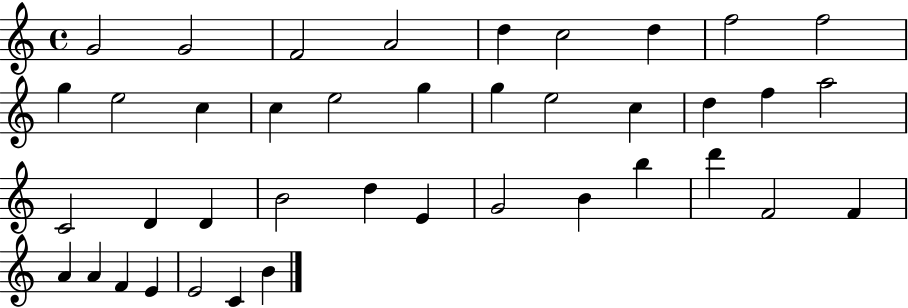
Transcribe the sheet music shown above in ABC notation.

X:1
T:
M:C
L:1/8
K:C
G4 G4 | F4 A4 | d2 c4 d2 | f4 f4 |
g2 e4 c2 | c2 e4 g2 | g2 e4 c2 | d2 f2 a4 |
C4 D2 D2 | B4 d2 E2 | G4 B2 b2 | d'2 F4 F2 |
A2 A2 F2 E2 | E4 C2 B2 |]